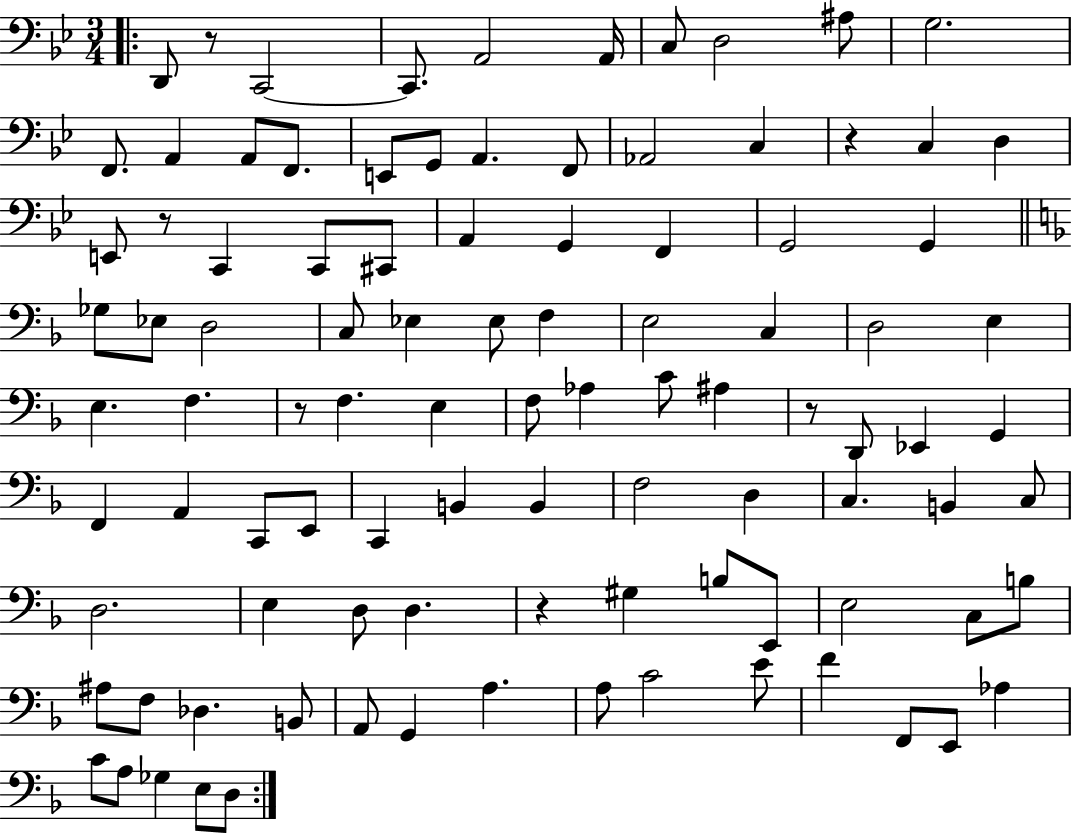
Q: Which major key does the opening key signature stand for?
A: Bb major